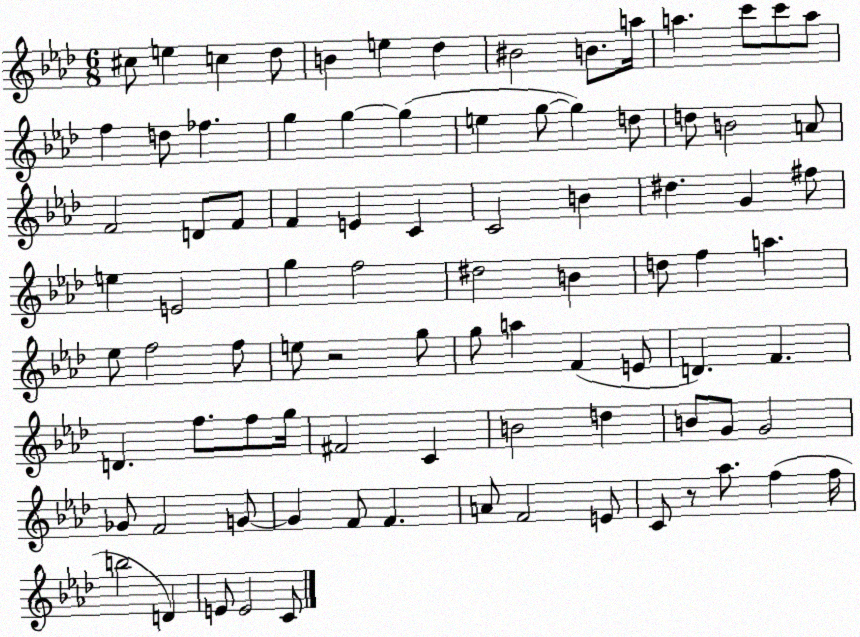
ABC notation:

X:1
T:
M:6/8
L:1/8
K:Ab
^c =e2 =c2 d | =B2 =e2 d2 | ^B4 =B3/2 =a/2 | =a3 c' c' =a |
f2 =d _f3 | g2 g2- (g2 | =e2 g- g2) =d | =d =B4 =A |
F4 =D F | F2 =E2 C2 | C4 =B2 | ^d3 G2 ^f |
=e2 =E4 | g2 f4 | ^d4 =B2 | =d f2 =a3 |
e f4 f | =e z4 g | g =a2 (F2 =E | =D3) F3 |
=D3 f3/2 f g/2 | ^F4 C2 | =B4 =d2 | =B G G4 |
_G F4 =G- | G2 F F3 | =A F4 =E | C z a3/2 (f2 f/2 |
=b4 =D2) | =E =E4 C |]